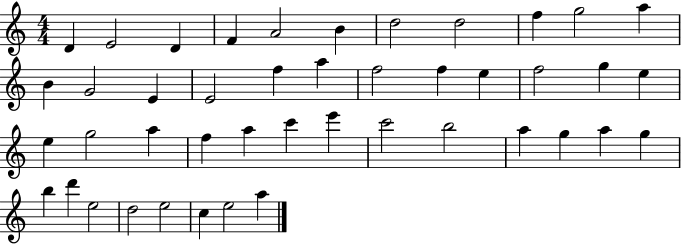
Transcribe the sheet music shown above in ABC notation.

X:1
T:
M:4/4
L:1/8
K:C
D2 E4 D2 | F2 A4 B2 | d4 d4 | f2 g4 a2 |
B2 G4 E2 | E4 f2 a2 | f4 f2 e2 | f4 g2 e2 |
e2 g4 a2 | f2 a2 c'2 e'2 | c'4 b4 | a2 g2 a2 g2 |
b2 d'2 e4 | d4 e4 | c2 e4 a2 |]